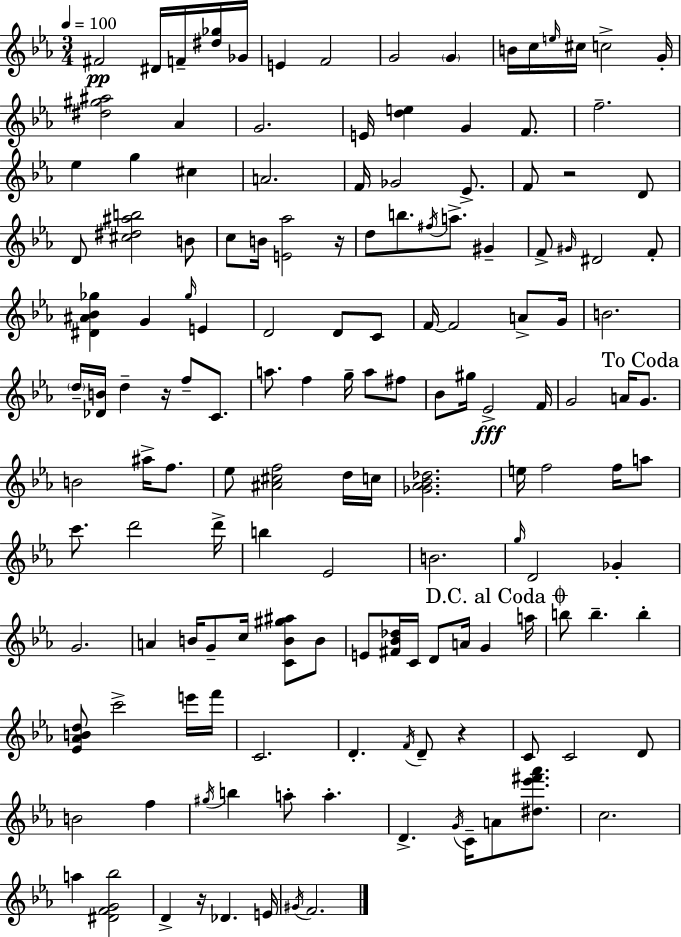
{
  \clef treble
  \numericTimeSignature
  \time 3/4
  \key c \minor
  \tempo 4 = 100
  fis'2\pp dis'16 f'16-- <dis'' ges''>16 ges'16 | e'4 f'2 | g'2 \parenthesize g'4 | b'16 c''16 \grace { e''16 } cis''16 c''2-> g'16-. | \break <dis'' gis'' ais''>2 aes'4 | g'2. | e'16 <d'' e''>4 g'4 f'8. | f''2.-- | \break ees''4 g''4 cis''4 | a'2. | f'16 ges'2 ees'8.-> | f'8 r2 d'8 | \break d'8 <cis'' dis'' ais'' b''>2 b'8 | c''8 b'16 <e' aes''>2 r16 | d''8 b''8. \acciaccatura { fis''16 } a''8.-> gis'4-- | f'8-> \grace { gis'16 } dis'2 f'8-. | \break <dis' ais' bes' ges''>4 g'4 \grace { ges''16 } e'4 | d'2 d'8 c'8 | f'16~ f'2 a'8-> g'16 | b'2. | \break \parenthesize d''16-- <des' b'>16 d''4-- r16 f''8-- c'8. | a''8. f''4 g''16-- a''8 fis''8 | bes'8 gis''16 ees'2->\fff f'16 | g'2 a'16 g'8. | \break \once \override Score.RehearsalMark.break-visibility = #begin-of-line-invisible \once \override Score.RehearsalMark.self-alignment-X = #RIGHT \mark "To Coda" b'2 ais''16-> f''8. | ees''8 <ais' cis'' f''>2 d''16 c''16 | <ges' aes' bes' des''>2. | e''16 f''2 f''16 a''8 | \break c'''8. d'''2 d'''16-> | b''4 ees'2 | b'2. | \grace { g''16 } d'2 ges'4-. | \break g'2. | a'4 b'16 g'8-- c''16 <c' b' gis'' ais''>8 b'8 | e'8 <fis' bes' des''>16 c'16 d'8 a'16 g'4 a''16 | \once \override Score.RehearsalMark.break-visibility = #begin-of-line-invisible \once \override Score.RehearsalMark.self-alignment-X = #RIGHT \mark "D.C. al Coda" <>^\markup { \musicglyph "scripts.coda" } b''8 b''4.-- b''4-. | \break <ees' aes' b' d''>8 c'''2-> e'''16 f'''16 | c'2. | d'4.-. \acciaccatura { f'16 } d'8-- r4 | c'8 c'2 d'8 | \break b'2 f''4 | \acciaccatura { gis''16 } b''4 a''8-. a''4.-. | d'4.-> \acciaccatura { g'16 } c'16-- a'8 <dis'' ees''' fis''' aes'''>8. | c''2. | \break a''4 <dis' f' g' bes''>2 | d'4-> r16 des'4. e'16 | \acciaccatura { gis'16 } f'2. | \bar "|."
}